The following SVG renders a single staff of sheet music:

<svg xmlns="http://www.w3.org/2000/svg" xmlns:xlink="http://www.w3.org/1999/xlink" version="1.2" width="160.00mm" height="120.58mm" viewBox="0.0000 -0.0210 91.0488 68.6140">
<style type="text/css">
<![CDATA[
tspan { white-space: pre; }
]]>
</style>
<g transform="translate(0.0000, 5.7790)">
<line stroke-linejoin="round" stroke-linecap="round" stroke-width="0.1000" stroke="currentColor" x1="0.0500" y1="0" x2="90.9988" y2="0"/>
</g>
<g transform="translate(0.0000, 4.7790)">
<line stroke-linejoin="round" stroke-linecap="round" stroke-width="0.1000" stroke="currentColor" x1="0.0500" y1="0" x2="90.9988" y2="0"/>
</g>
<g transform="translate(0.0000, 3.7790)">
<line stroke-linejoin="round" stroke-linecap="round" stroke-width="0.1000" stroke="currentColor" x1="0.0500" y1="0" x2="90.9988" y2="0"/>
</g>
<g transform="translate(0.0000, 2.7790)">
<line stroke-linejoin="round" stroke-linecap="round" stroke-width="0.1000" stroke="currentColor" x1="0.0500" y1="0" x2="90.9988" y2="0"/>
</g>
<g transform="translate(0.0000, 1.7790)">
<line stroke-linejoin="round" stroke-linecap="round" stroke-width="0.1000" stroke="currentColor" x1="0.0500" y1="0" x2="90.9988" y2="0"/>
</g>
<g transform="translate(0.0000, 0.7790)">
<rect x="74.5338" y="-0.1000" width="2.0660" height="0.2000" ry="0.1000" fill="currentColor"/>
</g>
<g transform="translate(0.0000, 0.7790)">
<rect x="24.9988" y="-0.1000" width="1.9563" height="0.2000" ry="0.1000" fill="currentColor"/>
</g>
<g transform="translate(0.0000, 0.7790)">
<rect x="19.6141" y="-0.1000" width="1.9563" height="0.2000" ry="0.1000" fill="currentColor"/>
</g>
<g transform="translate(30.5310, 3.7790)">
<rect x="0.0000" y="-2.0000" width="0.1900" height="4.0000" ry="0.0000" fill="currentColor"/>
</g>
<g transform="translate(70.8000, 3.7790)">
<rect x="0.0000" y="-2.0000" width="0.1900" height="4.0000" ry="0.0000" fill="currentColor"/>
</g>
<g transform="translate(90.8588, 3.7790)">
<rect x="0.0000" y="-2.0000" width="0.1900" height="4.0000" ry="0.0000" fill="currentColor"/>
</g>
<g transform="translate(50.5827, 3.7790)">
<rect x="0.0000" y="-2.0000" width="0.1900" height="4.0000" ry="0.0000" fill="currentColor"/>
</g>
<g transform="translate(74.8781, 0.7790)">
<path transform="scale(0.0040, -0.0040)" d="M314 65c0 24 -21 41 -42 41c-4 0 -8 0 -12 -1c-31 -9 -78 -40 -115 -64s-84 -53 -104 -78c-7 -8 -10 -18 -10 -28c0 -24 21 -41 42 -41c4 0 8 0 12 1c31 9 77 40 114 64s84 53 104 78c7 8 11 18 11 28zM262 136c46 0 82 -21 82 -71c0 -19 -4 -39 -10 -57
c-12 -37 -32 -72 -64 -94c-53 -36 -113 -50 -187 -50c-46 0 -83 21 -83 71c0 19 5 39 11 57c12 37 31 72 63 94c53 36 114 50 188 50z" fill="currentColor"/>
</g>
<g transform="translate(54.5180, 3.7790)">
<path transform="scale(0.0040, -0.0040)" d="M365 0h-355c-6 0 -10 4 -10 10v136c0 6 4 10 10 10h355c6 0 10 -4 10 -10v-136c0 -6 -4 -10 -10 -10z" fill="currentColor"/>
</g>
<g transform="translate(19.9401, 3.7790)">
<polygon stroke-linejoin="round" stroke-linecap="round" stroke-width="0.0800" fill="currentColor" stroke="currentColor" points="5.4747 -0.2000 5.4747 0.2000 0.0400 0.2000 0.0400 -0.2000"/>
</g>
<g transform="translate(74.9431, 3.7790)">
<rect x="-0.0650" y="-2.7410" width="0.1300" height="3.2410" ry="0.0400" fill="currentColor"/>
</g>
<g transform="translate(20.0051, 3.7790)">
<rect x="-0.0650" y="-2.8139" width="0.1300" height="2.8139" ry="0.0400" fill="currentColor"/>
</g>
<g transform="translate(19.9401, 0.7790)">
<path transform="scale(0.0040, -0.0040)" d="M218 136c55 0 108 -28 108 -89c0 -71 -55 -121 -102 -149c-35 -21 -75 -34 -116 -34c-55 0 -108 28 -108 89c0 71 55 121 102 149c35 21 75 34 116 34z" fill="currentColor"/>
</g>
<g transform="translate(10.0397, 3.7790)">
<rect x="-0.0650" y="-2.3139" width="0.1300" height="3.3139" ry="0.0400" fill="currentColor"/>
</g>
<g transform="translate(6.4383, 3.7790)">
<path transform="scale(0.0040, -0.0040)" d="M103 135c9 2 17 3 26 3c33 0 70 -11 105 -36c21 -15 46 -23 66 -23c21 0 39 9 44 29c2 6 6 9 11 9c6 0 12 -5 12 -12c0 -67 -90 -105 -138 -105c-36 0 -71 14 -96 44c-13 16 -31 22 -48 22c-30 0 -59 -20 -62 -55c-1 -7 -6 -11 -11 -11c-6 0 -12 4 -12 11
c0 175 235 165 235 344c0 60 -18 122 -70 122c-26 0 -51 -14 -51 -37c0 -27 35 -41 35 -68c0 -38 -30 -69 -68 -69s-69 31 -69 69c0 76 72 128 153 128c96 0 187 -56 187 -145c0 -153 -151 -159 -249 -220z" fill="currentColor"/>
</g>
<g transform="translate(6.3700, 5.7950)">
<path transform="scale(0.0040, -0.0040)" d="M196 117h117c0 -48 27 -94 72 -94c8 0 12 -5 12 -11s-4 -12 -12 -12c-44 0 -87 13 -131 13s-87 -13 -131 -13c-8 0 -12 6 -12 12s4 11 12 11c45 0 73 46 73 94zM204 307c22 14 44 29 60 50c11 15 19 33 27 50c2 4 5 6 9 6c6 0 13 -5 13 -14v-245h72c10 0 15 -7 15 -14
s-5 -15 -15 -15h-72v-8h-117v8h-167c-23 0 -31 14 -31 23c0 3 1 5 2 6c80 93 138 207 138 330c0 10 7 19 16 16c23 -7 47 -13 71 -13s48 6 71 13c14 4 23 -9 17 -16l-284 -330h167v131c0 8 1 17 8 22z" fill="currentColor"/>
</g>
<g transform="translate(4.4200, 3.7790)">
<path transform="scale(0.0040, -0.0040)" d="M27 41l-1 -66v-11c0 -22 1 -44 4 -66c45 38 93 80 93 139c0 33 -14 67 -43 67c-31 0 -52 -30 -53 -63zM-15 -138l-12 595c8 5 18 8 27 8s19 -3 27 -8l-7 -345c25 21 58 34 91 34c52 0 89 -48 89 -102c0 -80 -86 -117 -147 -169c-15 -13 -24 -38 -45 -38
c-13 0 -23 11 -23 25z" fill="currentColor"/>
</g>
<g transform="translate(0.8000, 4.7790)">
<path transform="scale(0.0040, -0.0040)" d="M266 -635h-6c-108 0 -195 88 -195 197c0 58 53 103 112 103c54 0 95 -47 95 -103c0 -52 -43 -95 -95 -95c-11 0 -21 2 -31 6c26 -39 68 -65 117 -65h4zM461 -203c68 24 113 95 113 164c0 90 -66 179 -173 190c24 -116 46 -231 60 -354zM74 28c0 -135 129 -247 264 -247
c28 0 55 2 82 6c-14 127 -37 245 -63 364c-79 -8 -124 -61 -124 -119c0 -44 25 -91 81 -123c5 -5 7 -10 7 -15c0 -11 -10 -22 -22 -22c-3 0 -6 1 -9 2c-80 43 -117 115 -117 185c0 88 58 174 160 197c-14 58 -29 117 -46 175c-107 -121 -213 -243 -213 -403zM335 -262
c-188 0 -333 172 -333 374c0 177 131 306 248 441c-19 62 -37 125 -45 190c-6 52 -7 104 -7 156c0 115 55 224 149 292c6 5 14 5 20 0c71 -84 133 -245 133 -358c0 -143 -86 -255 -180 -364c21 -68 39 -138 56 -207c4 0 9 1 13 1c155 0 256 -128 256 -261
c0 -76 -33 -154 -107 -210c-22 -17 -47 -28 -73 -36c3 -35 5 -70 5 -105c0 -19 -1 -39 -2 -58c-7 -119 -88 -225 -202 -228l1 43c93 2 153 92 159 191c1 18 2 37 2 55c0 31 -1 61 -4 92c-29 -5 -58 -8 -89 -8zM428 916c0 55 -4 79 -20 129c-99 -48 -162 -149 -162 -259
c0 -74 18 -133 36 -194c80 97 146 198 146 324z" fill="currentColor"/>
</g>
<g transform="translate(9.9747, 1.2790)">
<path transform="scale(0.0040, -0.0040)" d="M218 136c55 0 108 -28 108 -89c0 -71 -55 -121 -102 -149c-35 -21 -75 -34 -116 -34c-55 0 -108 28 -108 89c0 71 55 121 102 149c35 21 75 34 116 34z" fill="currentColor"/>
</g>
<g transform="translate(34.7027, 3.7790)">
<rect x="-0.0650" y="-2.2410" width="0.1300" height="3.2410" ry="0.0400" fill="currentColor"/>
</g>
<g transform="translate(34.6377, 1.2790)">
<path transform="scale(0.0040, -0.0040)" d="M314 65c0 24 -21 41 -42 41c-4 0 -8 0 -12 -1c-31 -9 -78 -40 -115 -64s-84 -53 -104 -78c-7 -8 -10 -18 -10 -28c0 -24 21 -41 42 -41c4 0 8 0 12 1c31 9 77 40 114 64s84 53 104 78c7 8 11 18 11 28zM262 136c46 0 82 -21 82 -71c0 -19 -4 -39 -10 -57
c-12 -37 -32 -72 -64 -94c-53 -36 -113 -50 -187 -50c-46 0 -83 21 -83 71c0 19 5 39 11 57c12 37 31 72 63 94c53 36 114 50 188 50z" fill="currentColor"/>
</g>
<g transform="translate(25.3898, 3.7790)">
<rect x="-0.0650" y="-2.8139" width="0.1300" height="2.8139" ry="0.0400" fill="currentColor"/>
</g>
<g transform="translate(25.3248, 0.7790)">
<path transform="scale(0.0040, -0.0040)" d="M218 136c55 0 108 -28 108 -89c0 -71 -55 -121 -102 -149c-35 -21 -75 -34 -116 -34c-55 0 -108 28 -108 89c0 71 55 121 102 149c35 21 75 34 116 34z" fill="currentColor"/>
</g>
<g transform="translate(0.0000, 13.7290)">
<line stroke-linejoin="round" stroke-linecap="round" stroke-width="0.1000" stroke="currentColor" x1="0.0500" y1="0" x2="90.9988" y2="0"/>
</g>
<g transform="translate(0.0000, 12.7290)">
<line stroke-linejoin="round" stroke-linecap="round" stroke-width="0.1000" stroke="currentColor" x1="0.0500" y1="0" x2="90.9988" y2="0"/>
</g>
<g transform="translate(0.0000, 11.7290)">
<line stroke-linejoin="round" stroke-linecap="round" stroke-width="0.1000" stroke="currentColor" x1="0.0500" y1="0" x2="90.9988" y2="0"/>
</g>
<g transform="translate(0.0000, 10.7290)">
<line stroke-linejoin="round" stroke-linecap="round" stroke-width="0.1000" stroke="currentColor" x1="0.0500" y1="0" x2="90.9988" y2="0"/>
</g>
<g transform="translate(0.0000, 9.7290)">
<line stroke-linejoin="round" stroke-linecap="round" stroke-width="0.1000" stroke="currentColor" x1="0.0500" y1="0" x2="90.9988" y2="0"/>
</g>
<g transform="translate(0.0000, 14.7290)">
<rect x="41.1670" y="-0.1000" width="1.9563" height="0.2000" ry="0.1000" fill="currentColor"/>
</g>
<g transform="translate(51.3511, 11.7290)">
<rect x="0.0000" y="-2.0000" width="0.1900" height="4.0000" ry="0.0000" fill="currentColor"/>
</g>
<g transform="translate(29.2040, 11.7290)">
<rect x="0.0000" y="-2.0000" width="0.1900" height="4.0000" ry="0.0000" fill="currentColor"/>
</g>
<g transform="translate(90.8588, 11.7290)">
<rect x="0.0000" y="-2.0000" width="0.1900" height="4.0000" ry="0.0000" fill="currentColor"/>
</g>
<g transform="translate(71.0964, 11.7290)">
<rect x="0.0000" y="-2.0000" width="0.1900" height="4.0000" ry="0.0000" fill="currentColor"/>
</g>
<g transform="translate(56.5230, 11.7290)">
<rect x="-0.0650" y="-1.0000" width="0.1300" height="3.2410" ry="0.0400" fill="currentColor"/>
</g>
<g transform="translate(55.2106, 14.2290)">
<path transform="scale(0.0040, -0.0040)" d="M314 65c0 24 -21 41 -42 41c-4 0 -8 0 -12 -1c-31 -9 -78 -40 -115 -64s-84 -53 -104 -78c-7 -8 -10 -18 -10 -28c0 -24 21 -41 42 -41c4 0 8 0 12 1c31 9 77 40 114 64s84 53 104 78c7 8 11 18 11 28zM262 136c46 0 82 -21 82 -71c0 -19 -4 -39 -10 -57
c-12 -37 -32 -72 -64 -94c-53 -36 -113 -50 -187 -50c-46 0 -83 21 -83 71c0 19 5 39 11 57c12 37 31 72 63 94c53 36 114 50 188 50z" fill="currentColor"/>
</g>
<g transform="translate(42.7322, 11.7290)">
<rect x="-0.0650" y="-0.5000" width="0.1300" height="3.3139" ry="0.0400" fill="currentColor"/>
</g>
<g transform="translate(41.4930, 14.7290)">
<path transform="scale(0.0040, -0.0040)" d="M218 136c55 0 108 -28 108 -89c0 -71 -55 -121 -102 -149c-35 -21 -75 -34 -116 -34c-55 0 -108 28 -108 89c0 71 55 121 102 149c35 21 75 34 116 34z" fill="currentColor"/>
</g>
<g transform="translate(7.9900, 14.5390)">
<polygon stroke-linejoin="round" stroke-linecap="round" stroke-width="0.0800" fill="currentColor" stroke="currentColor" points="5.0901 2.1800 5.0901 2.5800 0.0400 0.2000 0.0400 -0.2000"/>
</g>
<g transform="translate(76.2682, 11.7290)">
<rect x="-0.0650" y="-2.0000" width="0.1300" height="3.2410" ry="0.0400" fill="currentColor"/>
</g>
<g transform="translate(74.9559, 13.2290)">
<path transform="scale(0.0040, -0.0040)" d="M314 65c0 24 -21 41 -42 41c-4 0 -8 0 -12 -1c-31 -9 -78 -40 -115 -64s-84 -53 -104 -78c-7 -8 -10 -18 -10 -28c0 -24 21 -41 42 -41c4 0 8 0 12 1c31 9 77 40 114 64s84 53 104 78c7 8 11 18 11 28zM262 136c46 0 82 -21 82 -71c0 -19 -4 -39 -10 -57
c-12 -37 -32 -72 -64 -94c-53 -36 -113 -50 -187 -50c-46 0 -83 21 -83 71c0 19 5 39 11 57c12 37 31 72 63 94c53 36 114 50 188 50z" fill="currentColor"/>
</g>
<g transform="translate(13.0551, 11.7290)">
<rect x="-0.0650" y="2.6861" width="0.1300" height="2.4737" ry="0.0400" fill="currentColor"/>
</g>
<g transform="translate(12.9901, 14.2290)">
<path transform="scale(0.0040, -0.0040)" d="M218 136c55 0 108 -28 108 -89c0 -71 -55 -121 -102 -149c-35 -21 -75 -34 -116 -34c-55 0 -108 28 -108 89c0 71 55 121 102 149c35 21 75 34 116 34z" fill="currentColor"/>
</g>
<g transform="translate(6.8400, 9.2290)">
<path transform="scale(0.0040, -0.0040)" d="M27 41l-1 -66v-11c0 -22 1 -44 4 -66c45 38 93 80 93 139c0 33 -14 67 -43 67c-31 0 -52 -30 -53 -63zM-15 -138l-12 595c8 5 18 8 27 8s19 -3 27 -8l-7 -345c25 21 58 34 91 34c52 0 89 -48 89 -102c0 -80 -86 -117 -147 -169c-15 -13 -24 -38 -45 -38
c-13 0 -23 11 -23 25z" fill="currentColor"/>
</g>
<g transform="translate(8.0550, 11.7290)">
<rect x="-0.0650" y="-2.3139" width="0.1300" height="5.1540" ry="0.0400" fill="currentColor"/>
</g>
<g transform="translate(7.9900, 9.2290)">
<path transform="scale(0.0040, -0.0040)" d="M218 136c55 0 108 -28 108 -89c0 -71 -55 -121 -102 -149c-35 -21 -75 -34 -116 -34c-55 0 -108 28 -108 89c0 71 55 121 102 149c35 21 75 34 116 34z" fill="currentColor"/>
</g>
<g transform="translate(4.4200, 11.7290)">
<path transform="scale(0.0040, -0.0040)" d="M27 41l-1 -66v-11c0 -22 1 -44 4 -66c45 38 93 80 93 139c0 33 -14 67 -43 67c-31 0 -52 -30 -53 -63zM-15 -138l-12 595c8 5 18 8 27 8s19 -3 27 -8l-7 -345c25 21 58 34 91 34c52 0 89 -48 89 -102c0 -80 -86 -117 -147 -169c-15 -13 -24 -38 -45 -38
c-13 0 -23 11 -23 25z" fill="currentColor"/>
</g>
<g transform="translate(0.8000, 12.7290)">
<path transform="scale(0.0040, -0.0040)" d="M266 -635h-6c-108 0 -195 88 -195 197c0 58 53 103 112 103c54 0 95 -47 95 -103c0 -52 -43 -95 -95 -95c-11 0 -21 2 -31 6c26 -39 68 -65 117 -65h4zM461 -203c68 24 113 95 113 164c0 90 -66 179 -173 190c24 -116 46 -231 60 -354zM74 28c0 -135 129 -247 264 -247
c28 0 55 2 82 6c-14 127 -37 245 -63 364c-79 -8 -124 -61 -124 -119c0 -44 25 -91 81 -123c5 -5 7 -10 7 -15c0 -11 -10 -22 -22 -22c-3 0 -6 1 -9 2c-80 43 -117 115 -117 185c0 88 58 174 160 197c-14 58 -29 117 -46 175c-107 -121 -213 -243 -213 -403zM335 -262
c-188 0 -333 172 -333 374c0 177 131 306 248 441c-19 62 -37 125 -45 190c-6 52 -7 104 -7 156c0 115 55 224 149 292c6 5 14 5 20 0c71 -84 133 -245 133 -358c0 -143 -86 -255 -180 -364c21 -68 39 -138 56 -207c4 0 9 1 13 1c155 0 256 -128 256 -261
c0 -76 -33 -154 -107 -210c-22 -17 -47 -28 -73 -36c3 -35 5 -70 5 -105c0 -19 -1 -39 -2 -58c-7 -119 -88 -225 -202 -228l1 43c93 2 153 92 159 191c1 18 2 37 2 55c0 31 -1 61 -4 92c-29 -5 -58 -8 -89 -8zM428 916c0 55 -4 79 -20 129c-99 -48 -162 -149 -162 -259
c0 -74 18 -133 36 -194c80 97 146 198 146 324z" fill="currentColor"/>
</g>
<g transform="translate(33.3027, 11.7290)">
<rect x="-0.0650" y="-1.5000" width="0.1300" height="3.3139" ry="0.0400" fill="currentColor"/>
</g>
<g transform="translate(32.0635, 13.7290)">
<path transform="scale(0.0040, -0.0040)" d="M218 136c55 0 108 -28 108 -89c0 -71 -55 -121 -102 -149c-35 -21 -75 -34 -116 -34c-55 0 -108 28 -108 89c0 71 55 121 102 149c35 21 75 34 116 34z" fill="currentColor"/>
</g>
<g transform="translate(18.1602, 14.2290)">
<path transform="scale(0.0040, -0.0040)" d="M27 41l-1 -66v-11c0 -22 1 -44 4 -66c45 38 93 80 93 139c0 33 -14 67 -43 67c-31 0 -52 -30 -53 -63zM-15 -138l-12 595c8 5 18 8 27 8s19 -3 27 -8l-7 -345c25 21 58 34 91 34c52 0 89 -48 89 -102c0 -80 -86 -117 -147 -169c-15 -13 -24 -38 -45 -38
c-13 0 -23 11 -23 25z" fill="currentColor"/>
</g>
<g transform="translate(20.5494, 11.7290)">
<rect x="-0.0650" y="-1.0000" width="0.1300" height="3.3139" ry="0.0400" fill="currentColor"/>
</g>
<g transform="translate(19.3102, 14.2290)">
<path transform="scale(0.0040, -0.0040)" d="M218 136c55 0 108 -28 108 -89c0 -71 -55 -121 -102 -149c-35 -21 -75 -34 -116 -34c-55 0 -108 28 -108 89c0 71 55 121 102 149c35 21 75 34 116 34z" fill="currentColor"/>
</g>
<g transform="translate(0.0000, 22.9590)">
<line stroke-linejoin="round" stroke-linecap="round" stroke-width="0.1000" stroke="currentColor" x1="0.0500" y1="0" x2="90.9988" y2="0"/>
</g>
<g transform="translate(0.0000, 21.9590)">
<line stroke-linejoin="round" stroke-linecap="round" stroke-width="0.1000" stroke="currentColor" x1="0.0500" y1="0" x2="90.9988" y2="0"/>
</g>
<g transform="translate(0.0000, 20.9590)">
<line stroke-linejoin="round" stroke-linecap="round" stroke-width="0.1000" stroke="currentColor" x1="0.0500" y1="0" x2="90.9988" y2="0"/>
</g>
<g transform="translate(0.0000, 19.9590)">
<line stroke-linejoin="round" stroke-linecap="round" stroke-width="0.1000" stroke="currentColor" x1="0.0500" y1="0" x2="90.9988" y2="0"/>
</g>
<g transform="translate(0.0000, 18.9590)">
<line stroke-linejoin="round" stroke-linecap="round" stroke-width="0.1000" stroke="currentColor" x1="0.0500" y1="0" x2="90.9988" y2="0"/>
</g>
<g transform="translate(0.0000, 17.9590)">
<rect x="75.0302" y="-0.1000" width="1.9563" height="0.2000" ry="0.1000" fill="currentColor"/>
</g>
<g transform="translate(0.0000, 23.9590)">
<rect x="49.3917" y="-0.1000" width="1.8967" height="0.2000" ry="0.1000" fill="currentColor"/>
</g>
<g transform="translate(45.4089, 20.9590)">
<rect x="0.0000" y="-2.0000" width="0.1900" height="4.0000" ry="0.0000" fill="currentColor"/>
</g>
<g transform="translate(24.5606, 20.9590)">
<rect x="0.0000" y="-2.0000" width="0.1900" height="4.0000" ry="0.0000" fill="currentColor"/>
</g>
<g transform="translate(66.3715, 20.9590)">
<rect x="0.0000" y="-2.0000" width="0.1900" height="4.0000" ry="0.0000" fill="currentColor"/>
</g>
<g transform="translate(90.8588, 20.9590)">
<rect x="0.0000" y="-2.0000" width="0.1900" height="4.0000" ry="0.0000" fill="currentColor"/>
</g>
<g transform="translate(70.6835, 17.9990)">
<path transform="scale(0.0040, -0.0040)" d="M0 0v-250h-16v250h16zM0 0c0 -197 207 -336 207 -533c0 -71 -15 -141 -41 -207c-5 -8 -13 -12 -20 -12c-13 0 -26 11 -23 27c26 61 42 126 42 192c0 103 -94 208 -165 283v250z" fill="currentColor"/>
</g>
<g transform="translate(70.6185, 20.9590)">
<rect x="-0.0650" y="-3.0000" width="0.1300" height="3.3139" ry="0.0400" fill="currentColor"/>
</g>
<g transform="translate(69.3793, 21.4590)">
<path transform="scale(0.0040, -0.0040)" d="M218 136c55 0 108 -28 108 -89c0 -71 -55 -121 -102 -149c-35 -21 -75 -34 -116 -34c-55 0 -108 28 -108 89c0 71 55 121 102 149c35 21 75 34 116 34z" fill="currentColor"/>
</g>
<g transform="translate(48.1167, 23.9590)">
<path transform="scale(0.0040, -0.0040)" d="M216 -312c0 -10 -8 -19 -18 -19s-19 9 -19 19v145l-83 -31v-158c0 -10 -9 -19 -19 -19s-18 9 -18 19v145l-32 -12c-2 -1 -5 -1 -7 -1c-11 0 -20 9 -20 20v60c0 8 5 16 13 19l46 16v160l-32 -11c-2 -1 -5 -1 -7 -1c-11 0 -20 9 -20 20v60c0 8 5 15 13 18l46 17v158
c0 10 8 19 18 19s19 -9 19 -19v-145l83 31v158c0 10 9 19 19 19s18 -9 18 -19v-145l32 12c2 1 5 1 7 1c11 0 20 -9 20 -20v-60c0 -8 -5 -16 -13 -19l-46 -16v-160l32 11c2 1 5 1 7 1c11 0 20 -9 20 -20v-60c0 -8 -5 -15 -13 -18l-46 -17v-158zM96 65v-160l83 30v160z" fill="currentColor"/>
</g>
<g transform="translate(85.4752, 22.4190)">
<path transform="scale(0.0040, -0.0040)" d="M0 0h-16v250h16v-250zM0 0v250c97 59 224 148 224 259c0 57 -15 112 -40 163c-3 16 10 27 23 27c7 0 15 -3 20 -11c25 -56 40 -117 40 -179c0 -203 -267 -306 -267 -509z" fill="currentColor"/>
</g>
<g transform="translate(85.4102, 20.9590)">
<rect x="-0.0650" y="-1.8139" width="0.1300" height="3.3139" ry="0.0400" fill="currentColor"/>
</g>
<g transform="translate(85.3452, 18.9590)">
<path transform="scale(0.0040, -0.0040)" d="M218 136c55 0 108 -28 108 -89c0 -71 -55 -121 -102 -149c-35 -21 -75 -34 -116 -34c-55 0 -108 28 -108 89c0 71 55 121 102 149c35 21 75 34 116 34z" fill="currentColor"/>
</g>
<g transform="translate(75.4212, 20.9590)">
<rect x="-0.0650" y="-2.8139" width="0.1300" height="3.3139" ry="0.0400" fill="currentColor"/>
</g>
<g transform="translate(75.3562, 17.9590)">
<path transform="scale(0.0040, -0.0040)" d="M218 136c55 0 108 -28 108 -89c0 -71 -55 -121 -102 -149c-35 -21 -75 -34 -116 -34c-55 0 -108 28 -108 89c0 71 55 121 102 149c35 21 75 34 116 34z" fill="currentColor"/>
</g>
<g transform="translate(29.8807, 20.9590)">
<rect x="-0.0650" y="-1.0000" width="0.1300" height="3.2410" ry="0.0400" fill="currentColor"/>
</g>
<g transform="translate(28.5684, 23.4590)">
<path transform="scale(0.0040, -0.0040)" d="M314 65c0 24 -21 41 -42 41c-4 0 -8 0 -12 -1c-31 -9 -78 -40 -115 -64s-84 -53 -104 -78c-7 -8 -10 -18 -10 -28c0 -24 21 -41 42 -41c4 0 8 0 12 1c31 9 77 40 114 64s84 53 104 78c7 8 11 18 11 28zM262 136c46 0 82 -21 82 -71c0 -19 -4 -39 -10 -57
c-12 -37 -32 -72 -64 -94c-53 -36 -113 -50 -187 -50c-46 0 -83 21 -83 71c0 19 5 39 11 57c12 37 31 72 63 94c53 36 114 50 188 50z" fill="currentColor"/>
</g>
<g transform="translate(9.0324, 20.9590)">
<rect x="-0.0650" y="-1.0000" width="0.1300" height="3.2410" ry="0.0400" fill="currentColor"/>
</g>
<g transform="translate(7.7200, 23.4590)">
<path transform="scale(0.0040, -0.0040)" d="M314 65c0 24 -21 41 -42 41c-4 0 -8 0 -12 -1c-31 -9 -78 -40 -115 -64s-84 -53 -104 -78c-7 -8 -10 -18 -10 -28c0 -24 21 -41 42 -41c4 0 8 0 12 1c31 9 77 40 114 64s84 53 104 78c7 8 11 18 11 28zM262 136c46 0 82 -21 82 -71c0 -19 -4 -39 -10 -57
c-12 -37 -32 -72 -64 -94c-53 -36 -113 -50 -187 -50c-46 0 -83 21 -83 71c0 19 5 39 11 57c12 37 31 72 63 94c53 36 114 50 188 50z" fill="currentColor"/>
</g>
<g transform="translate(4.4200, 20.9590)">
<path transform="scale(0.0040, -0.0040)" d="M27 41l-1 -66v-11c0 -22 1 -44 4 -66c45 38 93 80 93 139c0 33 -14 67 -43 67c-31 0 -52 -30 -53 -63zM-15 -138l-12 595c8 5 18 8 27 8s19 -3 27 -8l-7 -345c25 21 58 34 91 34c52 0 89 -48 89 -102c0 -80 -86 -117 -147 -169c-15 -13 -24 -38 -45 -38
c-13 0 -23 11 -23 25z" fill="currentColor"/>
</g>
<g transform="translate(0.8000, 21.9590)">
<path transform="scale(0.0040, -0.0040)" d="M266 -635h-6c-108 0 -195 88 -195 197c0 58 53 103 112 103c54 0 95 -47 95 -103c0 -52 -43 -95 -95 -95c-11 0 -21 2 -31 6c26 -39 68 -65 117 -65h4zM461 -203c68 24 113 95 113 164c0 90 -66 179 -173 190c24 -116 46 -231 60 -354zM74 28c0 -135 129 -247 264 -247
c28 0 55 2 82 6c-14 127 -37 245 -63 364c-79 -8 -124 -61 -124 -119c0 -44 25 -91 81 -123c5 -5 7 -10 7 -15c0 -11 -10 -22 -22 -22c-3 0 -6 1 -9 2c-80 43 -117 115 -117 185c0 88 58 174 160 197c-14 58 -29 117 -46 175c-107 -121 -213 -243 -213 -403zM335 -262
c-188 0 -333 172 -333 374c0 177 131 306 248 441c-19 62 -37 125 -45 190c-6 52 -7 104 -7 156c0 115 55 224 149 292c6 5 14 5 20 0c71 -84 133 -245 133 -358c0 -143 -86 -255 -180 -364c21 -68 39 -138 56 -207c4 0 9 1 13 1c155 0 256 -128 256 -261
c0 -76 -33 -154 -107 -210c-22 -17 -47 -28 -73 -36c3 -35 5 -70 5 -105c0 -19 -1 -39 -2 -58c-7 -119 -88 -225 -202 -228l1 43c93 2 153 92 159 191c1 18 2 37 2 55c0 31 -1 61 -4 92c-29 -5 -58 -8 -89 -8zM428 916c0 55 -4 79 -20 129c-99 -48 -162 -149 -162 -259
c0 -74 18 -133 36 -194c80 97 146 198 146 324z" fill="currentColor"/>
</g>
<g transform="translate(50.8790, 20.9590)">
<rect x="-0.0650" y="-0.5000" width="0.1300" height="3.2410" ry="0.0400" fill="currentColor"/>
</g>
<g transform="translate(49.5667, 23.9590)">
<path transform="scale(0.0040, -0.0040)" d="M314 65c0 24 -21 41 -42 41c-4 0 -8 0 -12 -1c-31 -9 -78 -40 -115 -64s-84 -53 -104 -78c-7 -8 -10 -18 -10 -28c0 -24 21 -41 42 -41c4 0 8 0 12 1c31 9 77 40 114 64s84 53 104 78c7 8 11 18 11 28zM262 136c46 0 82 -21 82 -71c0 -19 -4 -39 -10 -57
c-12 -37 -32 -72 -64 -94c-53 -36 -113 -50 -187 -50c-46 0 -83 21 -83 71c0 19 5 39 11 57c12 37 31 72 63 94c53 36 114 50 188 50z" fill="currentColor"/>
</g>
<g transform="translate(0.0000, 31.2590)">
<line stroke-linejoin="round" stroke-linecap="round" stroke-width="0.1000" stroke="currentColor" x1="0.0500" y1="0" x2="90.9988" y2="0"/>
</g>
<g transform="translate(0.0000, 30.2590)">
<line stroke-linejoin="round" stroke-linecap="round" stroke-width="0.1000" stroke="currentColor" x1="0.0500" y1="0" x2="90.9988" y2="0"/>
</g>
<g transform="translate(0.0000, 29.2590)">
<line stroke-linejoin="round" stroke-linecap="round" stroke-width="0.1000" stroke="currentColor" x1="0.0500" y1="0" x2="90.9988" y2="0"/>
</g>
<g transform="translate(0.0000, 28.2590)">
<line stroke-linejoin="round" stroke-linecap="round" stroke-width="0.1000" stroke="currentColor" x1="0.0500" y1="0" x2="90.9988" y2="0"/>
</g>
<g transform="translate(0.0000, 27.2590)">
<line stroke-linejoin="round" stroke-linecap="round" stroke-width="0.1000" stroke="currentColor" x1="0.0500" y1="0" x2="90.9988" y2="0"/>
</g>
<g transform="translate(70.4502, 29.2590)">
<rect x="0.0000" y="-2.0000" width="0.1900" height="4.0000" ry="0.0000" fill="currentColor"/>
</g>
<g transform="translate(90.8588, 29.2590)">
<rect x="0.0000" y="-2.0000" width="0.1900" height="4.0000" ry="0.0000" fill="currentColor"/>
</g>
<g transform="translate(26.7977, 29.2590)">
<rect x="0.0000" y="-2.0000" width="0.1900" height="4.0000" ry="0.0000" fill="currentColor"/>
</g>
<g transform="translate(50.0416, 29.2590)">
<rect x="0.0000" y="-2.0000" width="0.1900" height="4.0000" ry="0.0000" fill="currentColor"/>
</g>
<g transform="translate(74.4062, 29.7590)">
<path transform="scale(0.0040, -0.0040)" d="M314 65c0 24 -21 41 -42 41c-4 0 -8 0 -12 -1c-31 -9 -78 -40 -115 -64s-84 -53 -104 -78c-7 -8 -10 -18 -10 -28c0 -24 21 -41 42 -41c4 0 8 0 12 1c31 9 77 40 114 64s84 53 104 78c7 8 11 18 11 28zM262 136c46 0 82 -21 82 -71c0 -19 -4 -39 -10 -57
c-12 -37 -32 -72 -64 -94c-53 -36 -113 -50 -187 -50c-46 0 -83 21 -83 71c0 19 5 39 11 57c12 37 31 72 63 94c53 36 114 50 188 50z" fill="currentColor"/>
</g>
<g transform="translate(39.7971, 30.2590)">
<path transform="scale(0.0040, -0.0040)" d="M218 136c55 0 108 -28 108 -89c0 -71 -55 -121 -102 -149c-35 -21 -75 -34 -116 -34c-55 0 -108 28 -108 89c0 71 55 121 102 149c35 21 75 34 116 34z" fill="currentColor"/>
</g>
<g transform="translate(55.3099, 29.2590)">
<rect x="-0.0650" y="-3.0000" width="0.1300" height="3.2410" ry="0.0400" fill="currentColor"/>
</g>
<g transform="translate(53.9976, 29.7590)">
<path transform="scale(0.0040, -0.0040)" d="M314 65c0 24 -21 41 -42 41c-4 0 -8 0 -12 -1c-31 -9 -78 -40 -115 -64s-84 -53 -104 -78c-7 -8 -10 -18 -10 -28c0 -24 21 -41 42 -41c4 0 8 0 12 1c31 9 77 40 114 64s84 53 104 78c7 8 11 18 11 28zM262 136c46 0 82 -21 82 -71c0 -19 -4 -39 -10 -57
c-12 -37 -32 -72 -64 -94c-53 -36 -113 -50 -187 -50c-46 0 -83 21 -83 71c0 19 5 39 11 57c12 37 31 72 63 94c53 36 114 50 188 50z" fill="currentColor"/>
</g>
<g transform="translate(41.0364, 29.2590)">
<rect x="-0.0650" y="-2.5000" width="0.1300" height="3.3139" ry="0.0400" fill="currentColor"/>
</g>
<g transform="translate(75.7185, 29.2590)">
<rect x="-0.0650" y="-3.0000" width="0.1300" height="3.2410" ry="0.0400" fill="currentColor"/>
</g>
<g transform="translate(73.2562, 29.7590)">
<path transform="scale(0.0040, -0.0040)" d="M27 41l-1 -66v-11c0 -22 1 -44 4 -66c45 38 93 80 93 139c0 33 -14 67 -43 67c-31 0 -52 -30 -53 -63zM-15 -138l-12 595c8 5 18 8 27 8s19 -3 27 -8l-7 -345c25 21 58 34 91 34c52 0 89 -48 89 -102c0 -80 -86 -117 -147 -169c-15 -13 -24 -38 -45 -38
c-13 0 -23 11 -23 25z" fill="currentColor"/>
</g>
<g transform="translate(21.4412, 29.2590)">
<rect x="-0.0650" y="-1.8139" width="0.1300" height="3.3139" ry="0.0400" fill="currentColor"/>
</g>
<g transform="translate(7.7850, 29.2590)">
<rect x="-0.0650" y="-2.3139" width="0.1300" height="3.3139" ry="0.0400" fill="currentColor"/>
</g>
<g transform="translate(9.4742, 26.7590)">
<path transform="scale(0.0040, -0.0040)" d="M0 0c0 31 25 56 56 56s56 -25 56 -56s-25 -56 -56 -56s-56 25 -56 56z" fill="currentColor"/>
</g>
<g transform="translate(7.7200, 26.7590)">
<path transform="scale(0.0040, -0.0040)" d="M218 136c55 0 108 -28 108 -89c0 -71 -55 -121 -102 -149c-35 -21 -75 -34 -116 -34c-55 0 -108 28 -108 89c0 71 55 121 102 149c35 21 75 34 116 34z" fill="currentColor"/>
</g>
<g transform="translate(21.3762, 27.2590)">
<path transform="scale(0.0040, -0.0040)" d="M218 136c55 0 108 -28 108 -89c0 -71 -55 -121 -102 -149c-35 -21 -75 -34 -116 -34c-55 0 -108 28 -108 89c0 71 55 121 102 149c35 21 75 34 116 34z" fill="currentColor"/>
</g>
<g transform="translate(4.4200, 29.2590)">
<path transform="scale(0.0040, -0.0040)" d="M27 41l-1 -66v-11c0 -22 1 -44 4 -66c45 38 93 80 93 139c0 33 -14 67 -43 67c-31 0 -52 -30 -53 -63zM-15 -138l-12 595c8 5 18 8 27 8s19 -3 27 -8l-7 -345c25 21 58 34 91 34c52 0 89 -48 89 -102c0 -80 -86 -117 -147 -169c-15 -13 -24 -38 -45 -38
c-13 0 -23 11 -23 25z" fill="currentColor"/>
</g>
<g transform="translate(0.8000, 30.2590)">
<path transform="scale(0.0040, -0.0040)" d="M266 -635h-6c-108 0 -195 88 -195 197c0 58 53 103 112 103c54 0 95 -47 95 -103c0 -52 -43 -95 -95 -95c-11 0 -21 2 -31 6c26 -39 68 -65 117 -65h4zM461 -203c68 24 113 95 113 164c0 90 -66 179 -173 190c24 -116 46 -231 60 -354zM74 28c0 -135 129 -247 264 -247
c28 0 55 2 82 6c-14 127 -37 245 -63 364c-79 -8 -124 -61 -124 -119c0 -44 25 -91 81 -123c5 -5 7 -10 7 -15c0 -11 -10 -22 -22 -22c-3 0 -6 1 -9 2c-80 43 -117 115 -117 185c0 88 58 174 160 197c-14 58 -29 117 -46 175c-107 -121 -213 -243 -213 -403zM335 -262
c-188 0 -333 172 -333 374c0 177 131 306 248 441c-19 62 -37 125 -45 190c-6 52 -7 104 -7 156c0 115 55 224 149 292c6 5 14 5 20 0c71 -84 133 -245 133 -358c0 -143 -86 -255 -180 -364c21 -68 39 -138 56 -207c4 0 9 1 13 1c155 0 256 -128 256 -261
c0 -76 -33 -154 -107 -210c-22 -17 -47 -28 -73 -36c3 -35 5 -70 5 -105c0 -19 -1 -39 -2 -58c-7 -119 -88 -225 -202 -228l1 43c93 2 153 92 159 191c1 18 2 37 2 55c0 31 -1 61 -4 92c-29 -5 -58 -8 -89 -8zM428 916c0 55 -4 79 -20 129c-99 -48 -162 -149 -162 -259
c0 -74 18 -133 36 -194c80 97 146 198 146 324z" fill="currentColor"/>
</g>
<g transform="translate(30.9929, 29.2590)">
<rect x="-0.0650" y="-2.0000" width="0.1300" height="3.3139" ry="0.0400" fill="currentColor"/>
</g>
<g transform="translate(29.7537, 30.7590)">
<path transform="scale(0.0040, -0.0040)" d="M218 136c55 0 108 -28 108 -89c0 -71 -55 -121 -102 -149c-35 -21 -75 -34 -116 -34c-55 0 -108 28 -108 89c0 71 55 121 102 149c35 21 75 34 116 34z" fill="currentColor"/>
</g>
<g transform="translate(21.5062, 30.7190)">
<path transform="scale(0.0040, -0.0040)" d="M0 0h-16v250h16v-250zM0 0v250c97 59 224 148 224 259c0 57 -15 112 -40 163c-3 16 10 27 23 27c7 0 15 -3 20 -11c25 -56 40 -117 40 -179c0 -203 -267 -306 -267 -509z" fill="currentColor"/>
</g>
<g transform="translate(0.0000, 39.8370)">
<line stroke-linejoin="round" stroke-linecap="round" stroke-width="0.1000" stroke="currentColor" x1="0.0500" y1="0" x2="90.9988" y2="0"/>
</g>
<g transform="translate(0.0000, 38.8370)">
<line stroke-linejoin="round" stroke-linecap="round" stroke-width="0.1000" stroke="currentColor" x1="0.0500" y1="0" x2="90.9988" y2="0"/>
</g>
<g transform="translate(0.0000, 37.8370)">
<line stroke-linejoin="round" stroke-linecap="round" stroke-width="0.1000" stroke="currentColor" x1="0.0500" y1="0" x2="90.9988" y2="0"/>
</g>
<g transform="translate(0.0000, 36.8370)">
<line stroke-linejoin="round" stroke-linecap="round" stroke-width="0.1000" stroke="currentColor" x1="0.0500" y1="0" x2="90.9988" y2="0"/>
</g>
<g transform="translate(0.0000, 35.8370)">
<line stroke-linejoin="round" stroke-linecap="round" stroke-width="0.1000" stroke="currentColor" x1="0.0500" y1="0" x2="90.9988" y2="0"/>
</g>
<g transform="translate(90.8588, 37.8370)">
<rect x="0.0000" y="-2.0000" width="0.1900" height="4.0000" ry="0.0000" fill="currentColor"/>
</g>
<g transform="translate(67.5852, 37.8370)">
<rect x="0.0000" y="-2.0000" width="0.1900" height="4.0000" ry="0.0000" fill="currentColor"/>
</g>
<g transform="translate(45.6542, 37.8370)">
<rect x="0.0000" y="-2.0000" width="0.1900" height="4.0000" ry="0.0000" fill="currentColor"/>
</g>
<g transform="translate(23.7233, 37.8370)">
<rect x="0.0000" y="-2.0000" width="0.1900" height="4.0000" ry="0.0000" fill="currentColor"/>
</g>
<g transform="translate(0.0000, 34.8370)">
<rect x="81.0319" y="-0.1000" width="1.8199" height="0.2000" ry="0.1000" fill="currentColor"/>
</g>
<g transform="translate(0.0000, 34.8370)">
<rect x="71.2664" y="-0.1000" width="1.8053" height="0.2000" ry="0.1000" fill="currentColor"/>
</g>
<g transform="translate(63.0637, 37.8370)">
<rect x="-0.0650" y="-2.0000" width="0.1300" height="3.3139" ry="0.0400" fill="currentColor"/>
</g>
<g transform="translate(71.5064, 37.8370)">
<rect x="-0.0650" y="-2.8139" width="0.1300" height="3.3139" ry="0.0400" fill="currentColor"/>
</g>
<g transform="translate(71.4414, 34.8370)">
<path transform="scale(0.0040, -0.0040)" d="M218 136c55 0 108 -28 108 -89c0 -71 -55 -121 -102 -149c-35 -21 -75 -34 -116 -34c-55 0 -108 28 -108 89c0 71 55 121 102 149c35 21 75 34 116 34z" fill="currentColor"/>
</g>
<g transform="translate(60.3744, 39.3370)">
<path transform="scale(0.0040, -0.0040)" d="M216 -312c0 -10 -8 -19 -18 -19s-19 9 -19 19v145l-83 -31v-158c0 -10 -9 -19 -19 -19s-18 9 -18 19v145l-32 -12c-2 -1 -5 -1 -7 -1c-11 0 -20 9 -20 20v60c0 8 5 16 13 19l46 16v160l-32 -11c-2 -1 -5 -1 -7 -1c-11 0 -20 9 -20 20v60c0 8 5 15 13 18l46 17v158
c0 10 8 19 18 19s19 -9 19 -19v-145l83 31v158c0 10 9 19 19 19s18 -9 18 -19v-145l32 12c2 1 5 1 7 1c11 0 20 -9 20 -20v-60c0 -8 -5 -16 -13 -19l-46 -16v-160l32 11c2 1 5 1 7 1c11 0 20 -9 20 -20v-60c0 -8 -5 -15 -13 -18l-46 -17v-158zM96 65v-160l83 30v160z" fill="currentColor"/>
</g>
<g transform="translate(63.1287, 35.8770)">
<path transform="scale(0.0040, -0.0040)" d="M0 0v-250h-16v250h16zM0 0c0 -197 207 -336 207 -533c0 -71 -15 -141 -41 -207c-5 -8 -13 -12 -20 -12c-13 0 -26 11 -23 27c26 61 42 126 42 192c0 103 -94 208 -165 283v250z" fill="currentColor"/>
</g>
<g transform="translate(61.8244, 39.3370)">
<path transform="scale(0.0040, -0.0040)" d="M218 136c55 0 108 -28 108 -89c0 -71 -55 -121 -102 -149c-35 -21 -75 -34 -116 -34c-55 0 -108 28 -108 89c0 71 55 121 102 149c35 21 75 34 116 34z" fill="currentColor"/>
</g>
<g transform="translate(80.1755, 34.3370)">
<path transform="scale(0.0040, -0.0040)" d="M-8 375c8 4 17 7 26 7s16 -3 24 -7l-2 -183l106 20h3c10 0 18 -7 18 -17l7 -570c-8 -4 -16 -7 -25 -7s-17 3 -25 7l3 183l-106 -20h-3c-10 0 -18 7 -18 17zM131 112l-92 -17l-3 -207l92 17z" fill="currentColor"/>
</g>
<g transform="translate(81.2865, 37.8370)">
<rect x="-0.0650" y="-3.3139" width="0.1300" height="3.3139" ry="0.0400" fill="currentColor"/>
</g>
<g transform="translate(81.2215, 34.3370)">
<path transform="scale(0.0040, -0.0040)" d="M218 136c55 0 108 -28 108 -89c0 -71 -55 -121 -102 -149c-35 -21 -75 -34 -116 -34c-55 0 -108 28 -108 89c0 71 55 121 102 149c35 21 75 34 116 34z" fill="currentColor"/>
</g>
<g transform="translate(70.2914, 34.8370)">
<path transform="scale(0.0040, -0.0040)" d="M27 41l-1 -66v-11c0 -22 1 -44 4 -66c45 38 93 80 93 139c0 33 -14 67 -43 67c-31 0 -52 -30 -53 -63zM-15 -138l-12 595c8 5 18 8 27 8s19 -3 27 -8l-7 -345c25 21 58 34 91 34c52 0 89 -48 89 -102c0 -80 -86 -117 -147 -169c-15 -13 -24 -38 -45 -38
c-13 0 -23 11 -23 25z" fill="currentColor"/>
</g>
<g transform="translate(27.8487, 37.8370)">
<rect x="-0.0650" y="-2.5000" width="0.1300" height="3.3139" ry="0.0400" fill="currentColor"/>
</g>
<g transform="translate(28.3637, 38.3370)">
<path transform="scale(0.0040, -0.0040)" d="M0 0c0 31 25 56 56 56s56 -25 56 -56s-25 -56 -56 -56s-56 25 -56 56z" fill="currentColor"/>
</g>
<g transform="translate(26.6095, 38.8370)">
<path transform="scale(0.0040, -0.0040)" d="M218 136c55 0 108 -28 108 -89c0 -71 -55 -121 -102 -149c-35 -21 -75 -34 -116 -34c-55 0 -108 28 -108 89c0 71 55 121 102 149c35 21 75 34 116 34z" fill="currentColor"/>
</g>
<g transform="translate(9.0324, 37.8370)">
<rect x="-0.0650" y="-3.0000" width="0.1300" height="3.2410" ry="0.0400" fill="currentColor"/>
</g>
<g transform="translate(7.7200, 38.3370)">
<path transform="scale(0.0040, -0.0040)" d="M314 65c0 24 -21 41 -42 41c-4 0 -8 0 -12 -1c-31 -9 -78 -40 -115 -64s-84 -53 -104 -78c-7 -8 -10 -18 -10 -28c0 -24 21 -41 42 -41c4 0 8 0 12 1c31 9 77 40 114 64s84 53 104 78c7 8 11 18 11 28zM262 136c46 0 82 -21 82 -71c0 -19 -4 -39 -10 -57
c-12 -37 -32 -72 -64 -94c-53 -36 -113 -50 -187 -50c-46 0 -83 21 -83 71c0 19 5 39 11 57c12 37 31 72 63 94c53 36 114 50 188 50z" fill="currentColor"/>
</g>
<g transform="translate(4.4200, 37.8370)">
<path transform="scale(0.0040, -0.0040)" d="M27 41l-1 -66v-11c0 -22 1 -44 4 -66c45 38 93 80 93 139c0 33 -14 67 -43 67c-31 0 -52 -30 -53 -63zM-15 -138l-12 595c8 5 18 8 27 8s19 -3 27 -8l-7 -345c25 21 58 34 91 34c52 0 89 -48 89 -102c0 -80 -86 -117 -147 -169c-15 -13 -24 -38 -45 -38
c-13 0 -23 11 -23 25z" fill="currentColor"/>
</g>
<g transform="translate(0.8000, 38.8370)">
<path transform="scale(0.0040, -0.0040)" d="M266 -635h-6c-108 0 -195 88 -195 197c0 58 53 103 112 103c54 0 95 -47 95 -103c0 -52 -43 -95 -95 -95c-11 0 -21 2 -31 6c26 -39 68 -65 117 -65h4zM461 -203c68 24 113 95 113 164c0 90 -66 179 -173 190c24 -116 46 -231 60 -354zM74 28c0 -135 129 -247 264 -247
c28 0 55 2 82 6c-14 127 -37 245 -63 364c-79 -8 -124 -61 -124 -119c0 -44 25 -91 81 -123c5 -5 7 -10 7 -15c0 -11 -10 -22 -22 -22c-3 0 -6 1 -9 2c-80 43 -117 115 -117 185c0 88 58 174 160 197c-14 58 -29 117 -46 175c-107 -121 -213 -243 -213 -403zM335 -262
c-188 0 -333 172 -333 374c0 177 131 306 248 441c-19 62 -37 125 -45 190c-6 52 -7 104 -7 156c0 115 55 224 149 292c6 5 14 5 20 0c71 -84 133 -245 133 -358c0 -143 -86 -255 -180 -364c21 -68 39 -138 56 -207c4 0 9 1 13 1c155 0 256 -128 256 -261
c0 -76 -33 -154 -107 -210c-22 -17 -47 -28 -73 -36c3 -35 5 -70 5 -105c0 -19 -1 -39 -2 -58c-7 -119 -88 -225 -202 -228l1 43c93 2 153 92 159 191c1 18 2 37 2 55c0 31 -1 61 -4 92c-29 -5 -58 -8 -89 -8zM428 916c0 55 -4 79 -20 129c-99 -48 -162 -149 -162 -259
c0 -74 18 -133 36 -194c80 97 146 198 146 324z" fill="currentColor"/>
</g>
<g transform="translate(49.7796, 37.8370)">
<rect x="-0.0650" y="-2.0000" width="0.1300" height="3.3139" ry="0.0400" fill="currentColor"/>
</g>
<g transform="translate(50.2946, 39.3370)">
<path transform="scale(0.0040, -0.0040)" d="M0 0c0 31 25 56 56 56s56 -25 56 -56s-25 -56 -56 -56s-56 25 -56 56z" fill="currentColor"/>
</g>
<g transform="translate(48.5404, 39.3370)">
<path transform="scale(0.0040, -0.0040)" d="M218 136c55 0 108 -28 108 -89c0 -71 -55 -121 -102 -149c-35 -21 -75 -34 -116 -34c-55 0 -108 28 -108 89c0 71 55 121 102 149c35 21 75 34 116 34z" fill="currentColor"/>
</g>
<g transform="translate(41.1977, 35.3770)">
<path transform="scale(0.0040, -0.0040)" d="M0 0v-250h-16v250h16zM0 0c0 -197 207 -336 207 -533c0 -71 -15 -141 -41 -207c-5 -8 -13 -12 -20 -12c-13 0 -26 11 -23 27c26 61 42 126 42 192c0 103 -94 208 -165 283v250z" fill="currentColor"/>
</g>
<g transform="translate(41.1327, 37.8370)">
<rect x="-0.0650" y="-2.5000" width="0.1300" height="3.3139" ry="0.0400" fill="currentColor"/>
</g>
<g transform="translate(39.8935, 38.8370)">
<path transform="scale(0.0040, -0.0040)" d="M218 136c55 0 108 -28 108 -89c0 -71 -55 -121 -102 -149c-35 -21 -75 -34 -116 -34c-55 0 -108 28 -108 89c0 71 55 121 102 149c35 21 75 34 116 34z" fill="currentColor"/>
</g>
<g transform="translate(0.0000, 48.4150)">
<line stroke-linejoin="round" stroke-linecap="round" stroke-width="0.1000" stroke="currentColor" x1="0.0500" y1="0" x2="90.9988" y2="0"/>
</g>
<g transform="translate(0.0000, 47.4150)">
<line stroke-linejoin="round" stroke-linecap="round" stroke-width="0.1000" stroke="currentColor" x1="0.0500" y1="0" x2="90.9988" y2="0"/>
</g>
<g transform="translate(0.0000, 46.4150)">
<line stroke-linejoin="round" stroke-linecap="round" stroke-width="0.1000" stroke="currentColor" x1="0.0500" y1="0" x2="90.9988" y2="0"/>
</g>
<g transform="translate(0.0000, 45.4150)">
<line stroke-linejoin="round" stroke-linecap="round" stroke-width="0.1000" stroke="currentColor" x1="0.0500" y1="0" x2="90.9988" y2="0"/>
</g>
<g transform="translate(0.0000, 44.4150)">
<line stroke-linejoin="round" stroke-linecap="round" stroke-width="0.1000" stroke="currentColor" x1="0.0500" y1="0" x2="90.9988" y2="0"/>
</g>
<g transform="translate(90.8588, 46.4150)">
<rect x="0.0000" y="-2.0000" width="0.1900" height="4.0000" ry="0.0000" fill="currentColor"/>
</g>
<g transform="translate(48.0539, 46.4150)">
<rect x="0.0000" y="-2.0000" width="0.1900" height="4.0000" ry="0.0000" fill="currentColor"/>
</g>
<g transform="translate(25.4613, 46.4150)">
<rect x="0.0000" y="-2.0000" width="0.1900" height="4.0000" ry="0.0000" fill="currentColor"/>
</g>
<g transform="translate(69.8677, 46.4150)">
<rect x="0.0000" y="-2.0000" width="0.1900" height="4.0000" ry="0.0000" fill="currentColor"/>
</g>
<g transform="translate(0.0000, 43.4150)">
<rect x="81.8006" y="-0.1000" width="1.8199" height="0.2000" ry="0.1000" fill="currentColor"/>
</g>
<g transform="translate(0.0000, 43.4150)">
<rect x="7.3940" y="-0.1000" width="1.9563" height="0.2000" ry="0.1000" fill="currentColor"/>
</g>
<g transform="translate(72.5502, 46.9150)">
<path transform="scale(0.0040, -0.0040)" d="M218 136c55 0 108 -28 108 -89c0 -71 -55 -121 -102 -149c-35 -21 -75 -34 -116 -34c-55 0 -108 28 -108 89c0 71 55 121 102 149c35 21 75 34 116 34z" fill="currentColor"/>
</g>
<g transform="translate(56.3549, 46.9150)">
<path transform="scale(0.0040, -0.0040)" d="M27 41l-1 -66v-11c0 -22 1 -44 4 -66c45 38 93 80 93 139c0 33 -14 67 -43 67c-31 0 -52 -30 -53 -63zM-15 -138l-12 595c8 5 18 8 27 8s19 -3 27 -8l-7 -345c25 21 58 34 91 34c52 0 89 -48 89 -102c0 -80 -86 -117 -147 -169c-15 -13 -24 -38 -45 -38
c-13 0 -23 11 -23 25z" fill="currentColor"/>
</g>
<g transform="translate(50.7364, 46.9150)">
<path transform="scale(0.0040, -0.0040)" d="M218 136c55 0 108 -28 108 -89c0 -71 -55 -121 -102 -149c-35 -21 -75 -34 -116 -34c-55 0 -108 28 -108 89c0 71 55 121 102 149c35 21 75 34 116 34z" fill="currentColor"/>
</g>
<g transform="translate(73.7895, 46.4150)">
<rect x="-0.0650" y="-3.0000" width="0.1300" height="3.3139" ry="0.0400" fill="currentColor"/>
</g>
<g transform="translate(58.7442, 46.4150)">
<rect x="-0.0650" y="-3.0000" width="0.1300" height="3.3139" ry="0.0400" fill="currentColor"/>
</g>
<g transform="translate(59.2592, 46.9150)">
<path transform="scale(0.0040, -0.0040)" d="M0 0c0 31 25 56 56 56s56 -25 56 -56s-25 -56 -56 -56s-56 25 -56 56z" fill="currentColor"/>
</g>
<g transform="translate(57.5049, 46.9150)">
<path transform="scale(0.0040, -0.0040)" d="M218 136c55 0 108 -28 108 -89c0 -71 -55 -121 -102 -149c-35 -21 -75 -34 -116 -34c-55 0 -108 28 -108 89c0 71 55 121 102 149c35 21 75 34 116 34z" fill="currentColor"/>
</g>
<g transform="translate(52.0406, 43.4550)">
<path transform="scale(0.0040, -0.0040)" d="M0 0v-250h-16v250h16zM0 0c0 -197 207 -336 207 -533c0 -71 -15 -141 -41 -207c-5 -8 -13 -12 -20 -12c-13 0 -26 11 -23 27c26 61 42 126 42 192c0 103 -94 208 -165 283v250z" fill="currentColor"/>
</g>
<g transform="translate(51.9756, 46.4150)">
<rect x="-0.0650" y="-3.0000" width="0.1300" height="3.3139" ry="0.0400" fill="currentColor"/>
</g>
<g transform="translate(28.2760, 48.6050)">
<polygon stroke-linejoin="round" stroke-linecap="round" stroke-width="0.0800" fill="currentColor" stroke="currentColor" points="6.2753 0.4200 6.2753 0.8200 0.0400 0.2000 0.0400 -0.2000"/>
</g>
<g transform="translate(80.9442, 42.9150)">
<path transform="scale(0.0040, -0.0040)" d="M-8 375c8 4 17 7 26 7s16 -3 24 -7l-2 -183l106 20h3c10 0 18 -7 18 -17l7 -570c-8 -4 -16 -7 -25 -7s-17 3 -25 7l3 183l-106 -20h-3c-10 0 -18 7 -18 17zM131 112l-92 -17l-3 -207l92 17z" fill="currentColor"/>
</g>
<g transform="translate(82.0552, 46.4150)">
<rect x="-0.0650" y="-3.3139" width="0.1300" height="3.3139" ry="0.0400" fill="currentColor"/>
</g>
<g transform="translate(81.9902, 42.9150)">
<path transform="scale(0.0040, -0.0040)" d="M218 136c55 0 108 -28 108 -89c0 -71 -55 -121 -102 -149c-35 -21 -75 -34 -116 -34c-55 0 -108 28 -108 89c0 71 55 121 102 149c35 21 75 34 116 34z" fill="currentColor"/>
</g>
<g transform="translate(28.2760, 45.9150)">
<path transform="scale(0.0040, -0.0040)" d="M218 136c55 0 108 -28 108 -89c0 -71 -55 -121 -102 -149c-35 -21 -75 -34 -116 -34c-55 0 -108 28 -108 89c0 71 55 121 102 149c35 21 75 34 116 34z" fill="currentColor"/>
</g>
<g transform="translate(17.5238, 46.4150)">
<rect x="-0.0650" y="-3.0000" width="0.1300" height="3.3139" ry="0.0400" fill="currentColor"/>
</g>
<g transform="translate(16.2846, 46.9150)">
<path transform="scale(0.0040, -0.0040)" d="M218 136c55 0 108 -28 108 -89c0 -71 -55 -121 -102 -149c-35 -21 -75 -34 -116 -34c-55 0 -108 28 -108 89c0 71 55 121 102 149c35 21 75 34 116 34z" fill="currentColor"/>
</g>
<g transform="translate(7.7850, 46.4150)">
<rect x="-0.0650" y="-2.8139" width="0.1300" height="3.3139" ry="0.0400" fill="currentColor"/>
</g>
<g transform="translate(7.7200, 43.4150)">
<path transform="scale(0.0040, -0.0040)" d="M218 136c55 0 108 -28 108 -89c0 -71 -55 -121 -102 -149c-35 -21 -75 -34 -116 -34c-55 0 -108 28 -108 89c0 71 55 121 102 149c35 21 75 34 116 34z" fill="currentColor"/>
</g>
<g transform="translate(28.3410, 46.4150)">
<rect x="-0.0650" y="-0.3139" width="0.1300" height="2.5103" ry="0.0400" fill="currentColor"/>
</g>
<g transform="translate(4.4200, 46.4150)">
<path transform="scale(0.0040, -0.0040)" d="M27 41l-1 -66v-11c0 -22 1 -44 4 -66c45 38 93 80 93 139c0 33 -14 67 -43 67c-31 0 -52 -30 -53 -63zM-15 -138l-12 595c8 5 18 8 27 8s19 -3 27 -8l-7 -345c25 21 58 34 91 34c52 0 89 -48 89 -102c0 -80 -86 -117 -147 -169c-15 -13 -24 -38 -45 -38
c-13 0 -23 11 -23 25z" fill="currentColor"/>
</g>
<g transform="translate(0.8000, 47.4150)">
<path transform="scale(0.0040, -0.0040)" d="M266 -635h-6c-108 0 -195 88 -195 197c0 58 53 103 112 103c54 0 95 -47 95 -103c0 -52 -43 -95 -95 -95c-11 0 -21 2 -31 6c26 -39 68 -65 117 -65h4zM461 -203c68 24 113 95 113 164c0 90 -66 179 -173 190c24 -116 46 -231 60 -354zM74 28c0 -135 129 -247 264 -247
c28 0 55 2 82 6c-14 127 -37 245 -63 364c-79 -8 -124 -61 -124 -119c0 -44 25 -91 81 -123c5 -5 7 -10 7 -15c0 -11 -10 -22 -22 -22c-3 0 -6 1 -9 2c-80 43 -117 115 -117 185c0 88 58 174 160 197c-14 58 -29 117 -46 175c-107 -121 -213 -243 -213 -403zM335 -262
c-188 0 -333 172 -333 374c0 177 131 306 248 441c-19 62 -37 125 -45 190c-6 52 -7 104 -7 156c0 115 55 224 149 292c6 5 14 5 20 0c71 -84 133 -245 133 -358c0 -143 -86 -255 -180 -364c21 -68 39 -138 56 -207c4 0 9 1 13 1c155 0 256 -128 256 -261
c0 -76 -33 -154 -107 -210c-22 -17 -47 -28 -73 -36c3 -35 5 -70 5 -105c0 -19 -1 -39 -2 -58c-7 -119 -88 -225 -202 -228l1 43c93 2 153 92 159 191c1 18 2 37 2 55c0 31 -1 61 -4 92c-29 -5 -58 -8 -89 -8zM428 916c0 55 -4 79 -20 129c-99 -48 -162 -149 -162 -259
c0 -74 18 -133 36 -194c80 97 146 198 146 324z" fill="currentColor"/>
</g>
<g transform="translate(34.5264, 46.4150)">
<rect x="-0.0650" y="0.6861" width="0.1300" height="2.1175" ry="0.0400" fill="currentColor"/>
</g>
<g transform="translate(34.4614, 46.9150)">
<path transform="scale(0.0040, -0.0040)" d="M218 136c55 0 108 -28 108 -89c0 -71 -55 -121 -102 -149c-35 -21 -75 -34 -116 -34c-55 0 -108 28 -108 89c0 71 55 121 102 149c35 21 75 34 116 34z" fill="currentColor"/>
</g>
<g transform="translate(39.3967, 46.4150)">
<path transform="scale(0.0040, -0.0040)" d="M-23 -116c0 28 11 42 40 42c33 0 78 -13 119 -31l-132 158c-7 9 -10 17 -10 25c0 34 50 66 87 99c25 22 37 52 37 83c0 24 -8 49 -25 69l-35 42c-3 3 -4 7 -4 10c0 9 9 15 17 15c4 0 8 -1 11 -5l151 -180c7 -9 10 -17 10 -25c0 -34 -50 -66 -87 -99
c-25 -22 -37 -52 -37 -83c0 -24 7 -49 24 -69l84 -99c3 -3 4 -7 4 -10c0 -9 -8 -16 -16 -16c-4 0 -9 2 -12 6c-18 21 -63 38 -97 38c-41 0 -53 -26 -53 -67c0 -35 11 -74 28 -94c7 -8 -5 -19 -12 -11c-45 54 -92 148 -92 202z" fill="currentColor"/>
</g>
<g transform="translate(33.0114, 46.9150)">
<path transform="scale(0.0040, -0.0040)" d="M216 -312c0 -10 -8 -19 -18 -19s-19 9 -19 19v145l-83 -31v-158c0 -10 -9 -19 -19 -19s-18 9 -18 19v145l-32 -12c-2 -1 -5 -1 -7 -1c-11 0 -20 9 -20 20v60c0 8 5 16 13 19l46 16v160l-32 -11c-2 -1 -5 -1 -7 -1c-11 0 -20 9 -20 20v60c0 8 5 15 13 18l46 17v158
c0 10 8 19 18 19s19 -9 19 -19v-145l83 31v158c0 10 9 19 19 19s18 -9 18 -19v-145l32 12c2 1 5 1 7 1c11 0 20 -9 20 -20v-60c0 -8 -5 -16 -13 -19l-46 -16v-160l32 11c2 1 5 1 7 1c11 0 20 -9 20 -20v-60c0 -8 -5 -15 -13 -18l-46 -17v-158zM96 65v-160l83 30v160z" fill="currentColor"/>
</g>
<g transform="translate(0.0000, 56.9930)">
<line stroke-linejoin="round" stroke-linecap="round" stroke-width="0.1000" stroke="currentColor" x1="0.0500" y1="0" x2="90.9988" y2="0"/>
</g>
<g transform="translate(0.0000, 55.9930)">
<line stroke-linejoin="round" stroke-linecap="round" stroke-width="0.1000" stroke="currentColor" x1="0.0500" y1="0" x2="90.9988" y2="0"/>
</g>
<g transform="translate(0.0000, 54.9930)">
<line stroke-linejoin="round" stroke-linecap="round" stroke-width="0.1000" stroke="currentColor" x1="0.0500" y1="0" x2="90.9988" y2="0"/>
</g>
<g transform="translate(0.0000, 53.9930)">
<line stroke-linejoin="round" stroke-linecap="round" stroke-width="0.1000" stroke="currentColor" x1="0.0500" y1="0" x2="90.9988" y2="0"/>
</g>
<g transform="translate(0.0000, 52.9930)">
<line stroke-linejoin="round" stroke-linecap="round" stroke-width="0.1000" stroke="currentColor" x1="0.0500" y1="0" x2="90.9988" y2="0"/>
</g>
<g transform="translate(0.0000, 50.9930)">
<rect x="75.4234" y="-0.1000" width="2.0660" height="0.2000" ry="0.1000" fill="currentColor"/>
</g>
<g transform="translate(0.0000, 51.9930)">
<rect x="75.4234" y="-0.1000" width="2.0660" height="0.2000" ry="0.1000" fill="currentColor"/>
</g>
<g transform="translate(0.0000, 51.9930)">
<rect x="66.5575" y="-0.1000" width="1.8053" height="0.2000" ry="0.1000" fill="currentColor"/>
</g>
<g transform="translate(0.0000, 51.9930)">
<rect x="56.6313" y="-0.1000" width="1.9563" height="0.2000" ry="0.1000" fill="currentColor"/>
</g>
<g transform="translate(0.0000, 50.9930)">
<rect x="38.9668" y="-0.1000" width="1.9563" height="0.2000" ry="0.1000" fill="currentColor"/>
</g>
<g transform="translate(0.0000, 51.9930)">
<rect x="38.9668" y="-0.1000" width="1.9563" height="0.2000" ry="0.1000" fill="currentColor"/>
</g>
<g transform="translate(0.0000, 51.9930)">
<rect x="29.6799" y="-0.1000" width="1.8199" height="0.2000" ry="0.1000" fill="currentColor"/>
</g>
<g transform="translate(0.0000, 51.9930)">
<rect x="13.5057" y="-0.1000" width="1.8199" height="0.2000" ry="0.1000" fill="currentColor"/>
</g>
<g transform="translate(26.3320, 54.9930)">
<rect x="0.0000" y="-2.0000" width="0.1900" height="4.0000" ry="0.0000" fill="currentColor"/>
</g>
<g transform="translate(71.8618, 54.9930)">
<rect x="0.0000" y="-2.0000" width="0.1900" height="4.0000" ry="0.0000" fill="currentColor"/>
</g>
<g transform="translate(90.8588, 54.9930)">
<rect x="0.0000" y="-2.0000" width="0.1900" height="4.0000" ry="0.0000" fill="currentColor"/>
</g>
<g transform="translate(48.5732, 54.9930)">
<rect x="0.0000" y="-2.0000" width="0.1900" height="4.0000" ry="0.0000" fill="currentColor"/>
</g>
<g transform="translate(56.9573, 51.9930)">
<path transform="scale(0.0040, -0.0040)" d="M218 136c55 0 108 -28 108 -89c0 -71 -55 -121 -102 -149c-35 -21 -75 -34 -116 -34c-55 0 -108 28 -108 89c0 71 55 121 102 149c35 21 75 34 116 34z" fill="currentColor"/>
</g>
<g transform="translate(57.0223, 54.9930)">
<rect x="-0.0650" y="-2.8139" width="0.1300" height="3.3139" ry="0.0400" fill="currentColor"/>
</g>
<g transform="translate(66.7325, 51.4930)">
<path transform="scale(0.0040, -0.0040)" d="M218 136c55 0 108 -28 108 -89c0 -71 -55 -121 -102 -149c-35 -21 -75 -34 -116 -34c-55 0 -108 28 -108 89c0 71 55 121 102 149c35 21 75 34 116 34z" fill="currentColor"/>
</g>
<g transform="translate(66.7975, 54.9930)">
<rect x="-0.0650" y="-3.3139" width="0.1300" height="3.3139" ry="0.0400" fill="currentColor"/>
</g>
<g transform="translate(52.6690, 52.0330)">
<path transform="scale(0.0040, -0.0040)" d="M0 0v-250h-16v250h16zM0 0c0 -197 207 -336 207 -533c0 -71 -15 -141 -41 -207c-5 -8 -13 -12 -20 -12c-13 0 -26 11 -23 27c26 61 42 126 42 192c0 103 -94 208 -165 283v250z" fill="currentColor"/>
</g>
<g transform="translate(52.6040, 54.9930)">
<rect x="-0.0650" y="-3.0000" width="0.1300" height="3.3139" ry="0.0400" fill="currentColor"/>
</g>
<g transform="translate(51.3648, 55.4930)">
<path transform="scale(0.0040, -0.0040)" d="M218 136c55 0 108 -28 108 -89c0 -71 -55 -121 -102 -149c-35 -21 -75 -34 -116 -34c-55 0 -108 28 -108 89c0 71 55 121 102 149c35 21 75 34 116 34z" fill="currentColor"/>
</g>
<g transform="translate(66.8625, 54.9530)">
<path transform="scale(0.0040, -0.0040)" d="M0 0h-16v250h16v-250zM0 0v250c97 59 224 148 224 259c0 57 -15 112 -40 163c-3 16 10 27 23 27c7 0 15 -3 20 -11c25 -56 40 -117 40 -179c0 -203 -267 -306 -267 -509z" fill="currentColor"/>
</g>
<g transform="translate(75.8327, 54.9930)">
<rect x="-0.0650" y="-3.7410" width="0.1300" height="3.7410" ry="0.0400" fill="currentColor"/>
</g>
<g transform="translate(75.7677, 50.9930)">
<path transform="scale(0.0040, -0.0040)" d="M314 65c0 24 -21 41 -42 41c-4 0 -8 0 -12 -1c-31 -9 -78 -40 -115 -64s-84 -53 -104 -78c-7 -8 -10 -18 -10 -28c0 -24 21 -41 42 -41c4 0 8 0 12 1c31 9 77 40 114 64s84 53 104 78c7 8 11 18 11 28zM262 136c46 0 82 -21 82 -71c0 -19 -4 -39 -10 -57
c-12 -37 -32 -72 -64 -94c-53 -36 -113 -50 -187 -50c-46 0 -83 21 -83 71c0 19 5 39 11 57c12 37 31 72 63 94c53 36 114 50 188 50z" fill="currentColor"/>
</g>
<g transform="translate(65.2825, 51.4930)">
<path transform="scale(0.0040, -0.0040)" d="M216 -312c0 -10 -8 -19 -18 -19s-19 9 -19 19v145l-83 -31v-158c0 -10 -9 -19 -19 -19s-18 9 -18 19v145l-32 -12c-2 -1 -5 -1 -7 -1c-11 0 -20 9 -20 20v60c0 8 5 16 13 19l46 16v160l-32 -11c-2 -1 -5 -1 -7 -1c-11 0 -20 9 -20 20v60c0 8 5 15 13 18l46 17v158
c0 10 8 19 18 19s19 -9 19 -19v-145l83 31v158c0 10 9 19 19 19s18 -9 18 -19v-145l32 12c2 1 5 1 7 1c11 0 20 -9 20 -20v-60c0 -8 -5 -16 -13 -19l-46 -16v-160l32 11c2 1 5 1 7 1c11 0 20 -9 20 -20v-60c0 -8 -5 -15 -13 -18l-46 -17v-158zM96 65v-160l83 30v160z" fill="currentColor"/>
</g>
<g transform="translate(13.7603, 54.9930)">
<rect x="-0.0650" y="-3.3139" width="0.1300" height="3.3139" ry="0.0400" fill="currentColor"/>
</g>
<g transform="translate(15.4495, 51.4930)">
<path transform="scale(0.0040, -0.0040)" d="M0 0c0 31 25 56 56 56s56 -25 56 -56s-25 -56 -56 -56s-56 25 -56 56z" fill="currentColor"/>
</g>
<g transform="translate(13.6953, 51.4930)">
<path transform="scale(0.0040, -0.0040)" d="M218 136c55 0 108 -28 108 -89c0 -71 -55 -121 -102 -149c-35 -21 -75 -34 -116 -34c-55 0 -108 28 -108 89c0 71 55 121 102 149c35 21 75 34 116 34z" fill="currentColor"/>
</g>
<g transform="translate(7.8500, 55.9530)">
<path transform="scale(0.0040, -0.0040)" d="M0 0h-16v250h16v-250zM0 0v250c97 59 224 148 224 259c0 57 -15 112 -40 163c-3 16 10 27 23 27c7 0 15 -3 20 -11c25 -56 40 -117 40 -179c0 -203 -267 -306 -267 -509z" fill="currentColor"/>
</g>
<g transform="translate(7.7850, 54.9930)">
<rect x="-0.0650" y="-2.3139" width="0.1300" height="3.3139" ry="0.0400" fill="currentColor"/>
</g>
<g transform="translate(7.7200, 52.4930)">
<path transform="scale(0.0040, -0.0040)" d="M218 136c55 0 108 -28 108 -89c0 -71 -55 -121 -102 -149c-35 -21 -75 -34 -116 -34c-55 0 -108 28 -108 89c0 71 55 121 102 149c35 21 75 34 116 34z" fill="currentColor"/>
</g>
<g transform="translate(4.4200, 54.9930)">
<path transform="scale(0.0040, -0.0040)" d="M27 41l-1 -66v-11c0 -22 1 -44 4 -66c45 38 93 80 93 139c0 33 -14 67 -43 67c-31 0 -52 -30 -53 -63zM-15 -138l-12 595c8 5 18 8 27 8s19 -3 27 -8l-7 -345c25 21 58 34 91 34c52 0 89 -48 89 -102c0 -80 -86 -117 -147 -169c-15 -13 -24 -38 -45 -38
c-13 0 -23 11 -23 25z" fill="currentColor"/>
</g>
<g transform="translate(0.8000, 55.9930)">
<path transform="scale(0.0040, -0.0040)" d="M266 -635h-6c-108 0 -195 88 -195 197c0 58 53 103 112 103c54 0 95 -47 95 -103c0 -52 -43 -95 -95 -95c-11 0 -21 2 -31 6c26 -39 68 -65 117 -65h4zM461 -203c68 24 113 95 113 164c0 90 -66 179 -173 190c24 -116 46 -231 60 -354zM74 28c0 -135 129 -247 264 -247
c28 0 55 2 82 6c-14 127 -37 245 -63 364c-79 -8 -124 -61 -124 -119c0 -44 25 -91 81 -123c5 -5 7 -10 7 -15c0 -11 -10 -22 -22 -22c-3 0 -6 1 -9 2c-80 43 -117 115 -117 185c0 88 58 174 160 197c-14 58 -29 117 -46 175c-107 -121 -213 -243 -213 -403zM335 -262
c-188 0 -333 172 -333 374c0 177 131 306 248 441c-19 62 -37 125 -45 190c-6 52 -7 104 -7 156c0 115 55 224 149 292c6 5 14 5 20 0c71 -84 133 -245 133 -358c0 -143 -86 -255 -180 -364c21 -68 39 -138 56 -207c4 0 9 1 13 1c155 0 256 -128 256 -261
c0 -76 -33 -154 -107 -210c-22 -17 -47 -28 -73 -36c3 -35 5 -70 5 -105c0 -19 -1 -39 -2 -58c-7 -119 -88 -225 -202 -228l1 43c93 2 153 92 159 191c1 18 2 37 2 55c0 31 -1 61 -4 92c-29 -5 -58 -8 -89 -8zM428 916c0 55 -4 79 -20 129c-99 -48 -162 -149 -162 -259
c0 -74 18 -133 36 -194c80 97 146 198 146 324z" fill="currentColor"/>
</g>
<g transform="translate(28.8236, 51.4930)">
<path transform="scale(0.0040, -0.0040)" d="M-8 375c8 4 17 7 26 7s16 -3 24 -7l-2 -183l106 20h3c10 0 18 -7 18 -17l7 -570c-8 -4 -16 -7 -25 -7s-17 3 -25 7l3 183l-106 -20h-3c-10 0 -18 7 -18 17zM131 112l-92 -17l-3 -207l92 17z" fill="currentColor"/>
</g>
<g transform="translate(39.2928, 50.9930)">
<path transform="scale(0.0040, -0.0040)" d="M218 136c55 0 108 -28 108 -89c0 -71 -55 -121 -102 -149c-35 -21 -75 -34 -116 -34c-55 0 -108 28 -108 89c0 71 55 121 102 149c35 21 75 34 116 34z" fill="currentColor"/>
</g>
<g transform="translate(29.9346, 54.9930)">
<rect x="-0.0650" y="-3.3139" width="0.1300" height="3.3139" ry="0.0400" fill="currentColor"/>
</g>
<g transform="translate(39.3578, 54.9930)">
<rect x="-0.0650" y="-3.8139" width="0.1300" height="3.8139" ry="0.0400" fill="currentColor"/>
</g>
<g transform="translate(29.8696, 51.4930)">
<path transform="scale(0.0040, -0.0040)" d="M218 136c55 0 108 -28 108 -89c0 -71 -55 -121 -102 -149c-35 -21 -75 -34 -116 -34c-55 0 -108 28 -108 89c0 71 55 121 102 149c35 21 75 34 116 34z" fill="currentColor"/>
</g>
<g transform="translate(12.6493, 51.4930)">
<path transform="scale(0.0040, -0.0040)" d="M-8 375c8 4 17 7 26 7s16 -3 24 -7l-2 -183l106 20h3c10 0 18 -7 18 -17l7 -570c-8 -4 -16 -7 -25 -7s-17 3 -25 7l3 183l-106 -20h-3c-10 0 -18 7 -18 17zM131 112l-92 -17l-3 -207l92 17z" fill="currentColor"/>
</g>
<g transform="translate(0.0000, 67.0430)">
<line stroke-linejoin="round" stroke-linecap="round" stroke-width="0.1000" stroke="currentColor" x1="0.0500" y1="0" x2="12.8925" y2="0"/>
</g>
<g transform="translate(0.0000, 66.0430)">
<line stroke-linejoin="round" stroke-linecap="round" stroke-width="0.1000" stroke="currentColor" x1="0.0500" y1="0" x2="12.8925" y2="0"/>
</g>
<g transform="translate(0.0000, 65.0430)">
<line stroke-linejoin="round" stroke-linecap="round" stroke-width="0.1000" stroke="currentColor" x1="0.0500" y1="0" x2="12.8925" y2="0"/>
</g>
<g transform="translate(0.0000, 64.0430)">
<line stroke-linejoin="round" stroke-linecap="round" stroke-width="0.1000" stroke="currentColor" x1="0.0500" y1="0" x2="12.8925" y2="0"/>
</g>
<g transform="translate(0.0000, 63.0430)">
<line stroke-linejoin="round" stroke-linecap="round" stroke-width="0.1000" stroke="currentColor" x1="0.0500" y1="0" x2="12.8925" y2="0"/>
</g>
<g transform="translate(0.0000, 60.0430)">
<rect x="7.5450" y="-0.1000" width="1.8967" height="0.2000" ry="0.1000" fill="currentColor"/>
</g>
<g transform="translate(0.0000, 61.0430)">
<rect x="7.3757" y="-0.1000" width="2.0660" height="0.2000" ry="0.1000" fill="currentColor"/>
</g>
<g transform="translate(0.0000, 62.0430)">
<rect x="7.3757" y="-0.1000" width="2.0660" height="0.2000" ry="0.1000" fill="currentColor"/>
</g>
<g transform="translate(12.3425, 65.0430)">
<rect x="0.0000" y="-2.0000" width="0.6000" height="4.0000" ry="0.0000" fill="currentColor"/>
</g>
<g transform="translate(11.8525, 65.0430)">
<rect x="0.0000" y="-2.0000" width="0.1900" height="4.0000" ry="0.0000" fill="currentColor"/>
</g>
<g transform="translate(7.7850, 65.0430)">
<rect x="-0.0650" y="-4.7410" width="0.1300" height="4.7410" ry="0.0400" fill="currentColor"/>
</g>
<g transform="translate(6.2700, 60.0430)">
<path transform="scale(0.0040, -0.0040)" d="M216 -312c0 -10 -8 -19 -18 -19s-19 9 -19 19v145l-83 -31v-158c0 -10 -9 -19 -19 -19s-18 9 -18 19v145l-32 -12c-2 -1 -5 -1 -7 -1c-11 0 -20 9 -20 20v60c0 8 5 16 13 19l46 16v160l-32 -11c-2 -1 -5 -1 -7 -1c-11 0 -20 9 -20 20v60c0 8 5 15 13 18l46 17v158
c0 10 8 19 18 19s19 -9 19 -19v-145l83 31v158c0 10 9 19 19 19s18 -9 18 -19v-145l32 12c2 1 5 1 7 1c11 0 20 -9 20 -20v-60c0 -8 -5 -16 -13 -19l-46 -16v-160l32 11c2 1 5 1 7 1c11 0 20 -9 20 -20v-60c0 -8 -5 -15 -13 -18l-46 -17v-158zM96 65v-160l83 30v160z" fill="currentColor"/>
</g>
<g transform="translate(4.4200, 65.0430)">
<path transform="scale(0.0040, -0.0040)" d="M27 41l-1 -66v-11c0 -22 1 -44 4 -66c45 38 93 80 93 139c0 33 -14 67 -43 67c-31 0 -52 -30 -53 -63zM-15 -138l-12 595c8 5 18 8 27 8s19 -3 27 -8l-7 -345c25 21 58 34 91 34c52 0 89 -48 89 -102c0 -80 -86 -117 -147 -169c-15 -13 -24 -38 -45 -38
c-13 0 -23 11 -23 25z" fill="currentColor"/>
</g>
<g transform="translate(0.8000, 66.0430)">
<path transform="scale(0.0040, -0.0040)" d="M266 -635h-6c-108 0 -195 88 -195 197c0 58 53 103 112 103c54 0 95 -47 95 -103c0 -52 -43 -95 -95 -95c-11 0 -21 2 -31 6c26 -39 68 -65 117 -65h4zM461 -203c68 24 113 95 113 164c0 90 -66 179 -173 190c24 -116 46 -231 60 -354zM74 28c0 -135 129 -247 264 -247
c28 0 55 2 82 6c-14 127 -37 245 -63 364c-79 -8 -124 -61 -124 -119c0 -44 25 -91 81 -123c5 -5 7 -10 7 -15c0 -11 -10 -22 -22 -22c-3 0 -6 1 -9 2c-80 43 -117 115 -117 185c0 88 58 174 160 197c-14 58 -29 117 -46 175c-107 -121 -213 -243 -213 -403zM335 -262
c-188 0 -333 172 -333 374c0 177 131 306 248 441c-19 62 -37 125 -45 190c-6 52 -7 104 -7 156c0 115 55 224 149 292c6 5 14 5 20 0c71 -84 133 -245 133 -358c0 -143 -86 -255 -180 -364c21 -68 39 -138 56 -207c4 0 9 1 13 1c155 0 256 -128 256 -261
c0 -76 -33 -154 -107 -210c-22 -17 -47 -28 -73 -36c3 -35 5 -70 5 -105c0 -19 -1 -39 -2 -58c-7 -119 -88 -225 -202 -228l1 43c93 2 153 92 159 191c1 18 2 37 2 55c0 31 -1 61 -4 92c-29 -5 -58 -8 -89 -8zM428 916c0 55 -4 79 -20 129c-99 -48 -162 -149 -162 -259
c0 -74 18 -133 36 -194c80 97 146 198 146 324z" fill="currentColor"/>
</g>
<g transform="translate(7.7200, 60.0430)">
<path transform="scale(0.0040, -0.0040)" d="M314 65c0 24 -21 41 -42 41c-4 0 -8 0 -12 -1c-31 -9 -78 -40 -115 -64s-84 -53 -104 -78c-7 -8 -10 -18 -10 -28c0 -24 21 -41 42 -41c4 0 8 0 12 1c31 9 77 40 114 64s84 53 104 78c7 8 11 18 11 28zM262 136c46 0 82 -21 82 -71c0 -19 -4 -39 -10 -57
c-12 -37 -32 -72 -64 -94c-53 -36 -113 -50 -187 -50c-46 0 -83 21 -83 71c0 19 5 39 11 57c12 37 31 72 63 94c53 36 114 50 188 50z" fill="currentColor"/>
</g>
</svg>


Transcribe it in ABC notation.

X:1
T:
M:2/4
L:1/8
K:F
g2 a a | g4 | z4 | a4 |
_g D _D2 | E2 C2 | D4 | F4 |
D4 | D4 | ^C4 | A a2 f |
g3 f | F2 G2 | A4 | _A4 |
A4 | G3 G | F3 ^F | _a2 =b2 |
a2 A2 | c ^A z2 | A _A3 | A2 =b2 |
g =b3 | =b2 c'2 | A a2 ^b | c'4 |
^e'4 |]